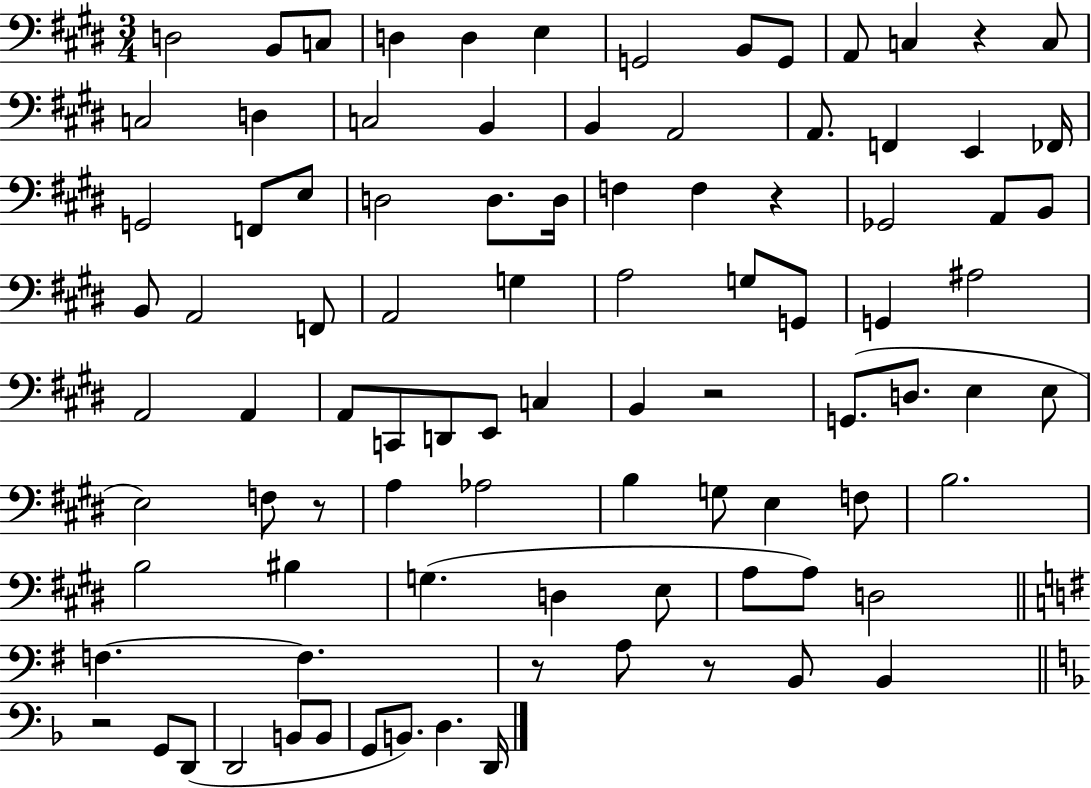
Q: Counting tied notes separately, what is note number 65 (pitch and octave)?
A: B3